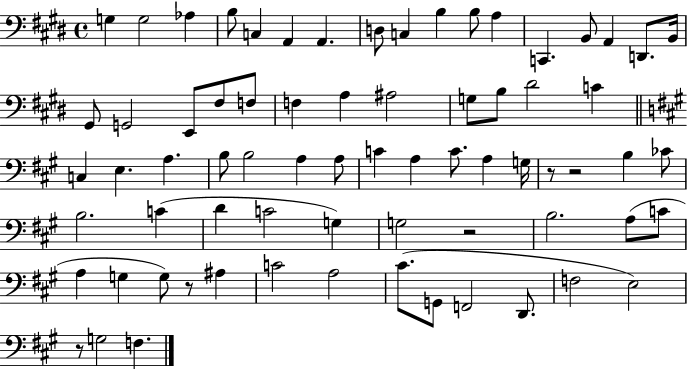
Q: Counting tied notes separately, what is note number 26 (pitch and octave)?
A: G3